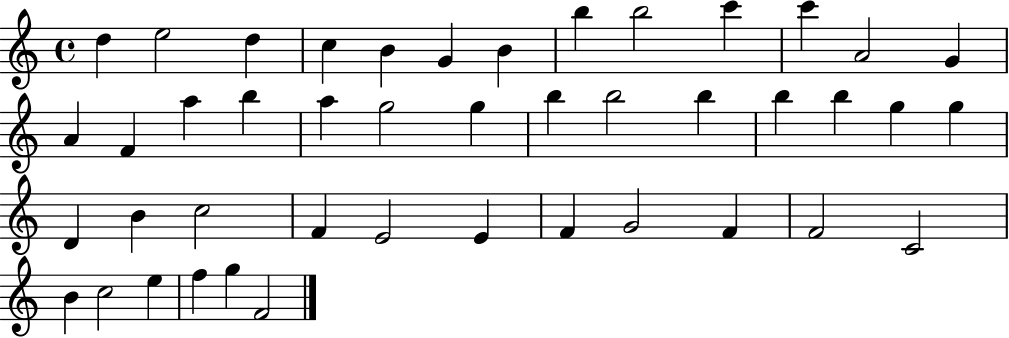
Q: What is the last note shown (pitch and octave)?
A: F4